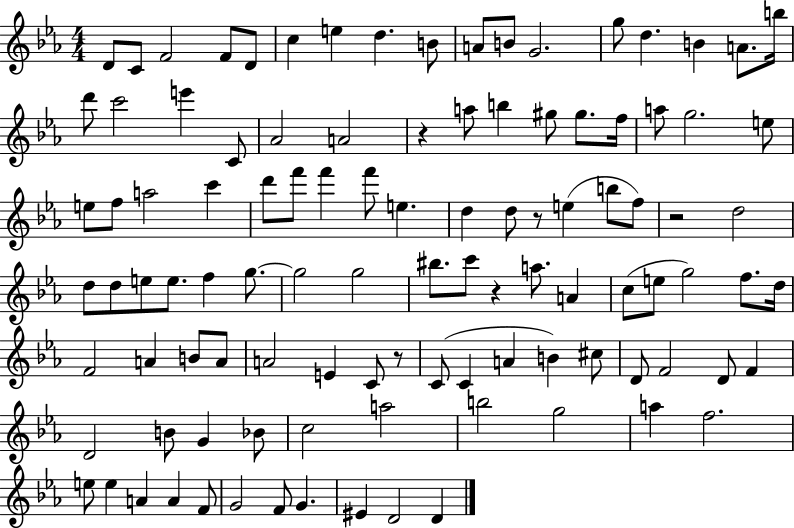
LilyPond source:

{
  \clef treble
  \numericTimeSignature
  \time 4/4
  \key ees \major
  d'8 c'8 f'2 f'8 d'8 | c''4 e''4 d''4. b'8 | a'8 b'8 g'2. | g''8 d''4. b'4 a'8. b''16 | \break d'''8 c'''2 e'''4 c'8 | aes'2 a'2 | r4 a''8 b''4 gis''8 gis''8. f''16 | a''8 g''2. e''8 | \break e''8 f''8 a''2 c'''4 | d'''8 f'''8 f'''4 f'''8 e''4. | d''4 d''8 r8 e''4( b''8 f''8) | r2 d''2 | \break d''8 d''8 e''8 e''8. f''4 g''8.~ | g''2 g''2 | bis''8. c'''8 r4 a''8. a'4 | c''8( e''8 g''2) f''8. d''16 | \break f'2 a'4 b'8 a'8 | a'2 e'4 c'8 r8 | c'8( c'4 a'4 b'4) cis''8 | d'8 f'2 d'8 f'4 | \break d'2 b'8 g'4 bes'8 | c''2 a''2 | b''2 g''2 | a''4 f''2. | \break e''8 e''4 a'4 a'4 f'8 | g'2 f'8 g'4. | eis'4 d'2 d'4 | \bar "|."
}